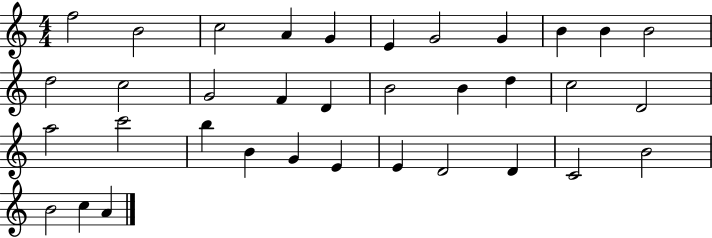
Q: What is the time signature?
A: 4/4